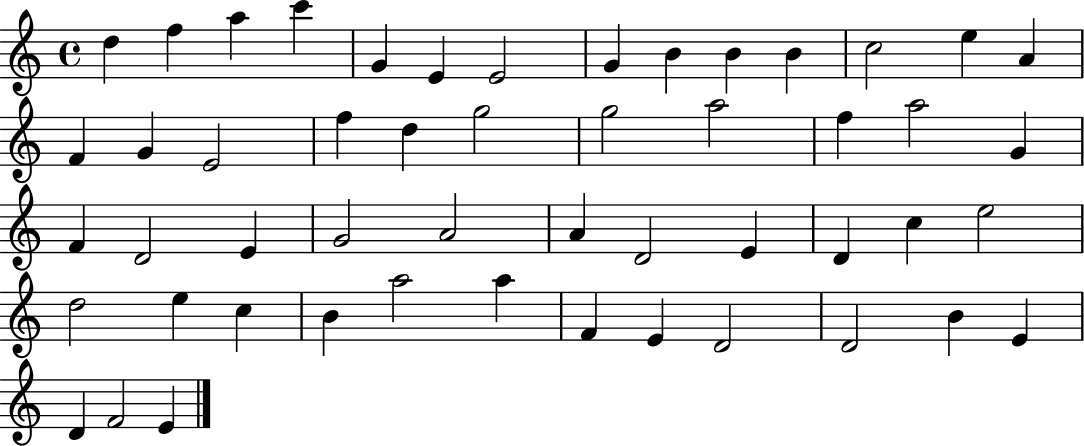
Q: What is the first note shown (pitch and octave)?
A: D5